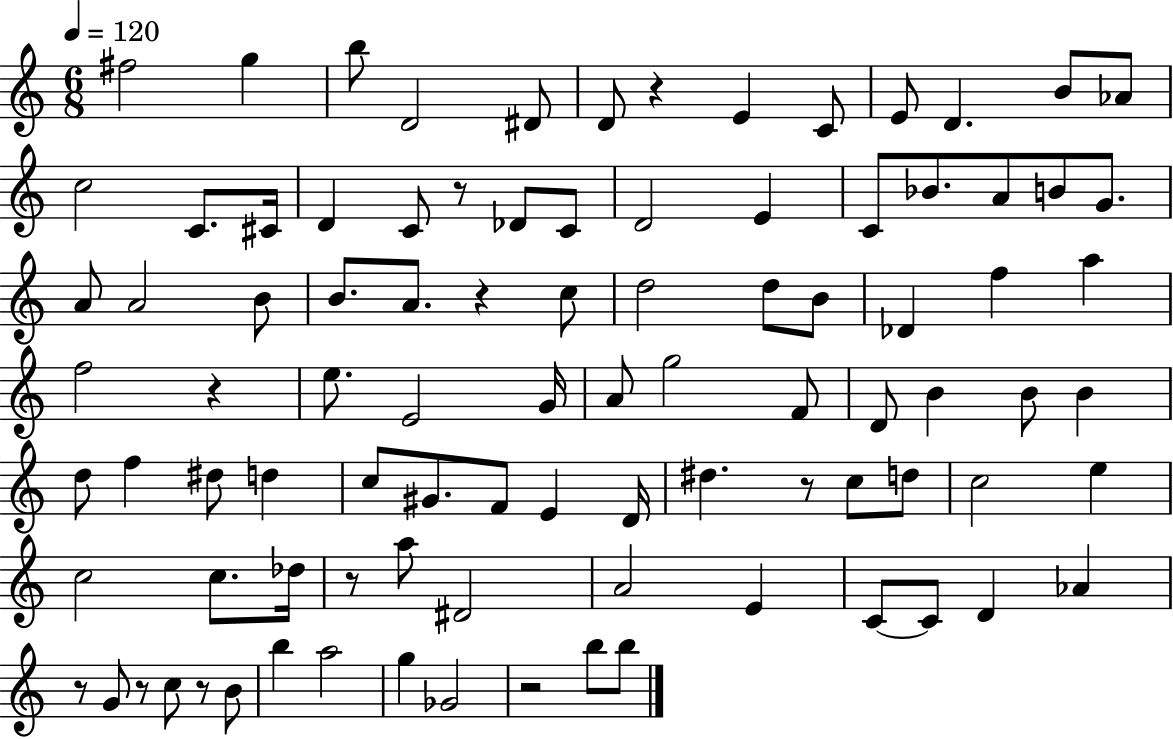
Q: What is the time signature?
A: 6/8